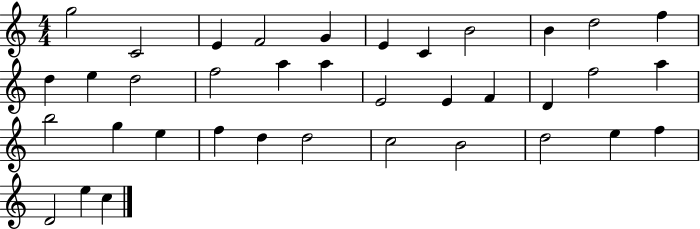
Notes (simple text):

G5/h C4/h E4/q F4/h G4/q E4/q C4/q B4/h B4/q D5/h F5/q D5/q E5/q D5/h F5/h A5/q A5/q E4/h E4/q F4/q D4/q F5/h A5/q B5/h G5/q E5/q F5/q D5/q D5/h C5/h B4/h D5/h E5/q F5/q D4/h E5/q C5/q